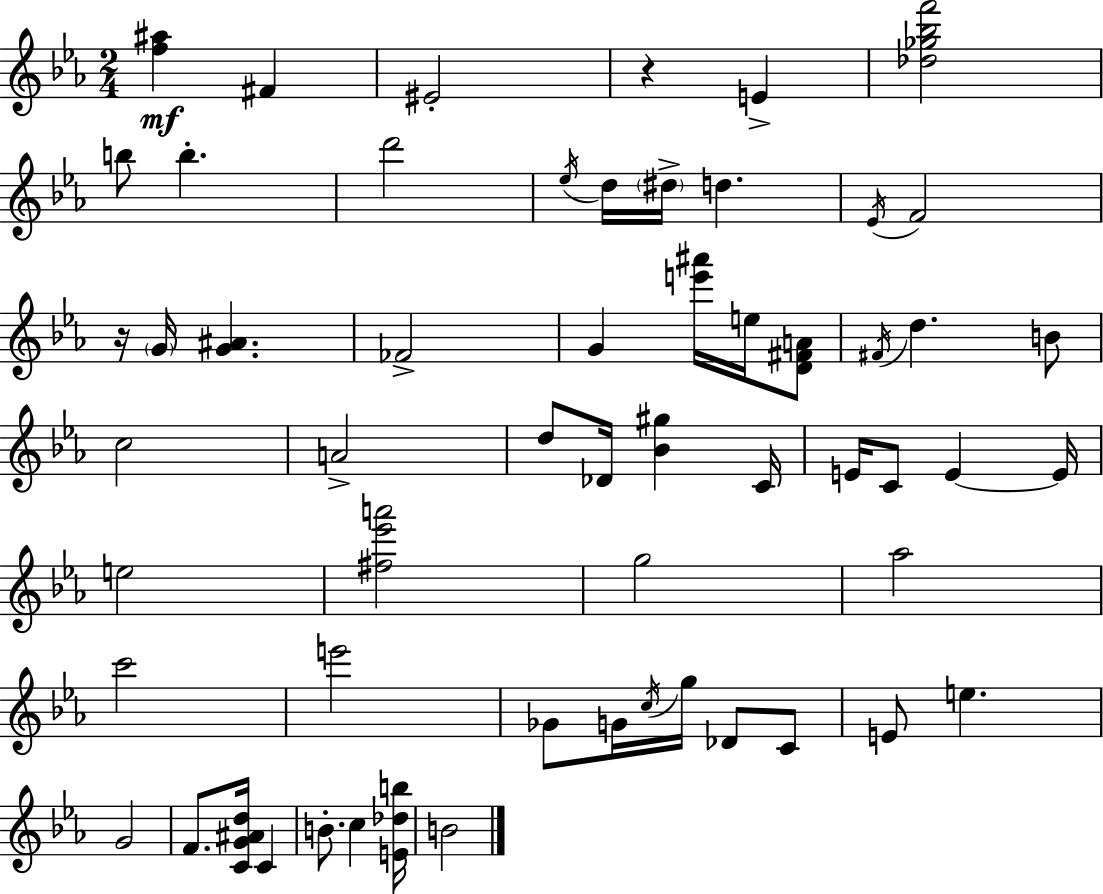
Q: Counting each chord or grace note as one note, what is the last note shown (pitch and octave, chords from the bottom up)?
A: B4